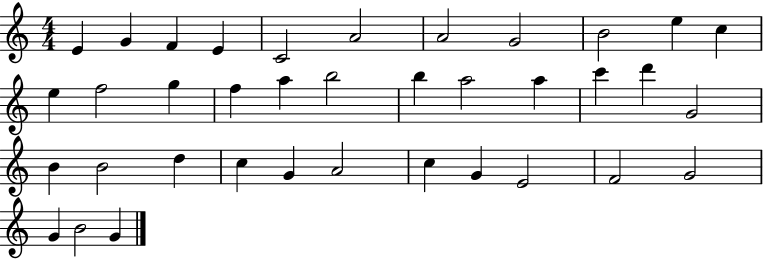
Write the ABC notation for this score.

X:1
T:
M:4/4
L:1/8
K:C
E2 G2 F2 E2 | C4 A4 | A4 G4 | B4 e2 c2 |
e2 f4 g2 | f2 a2 b4 | b2 a4 a2 | c'2 d'2 G4 |
B2 B4 d2 | c2 G2 A4 | c2 G2 E4 | F4 G4 |
G2 B4 G2 |]